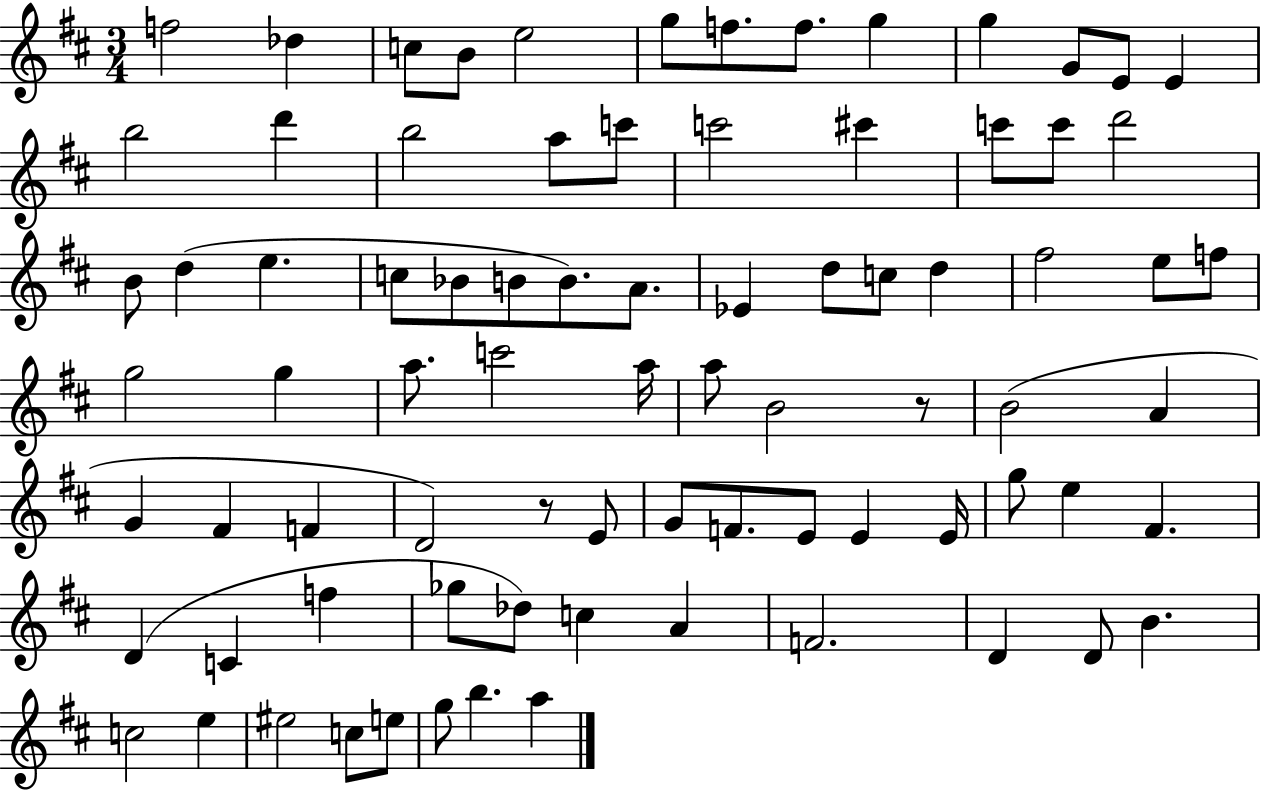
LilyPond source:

{
  \clef treble
  \numericTimeSignature
  \time 3/4
  \key d \major
  f''2 des''4 | c''8 b'8 e''2 | g''8 f''8. f''8. g''4 | g''4 g'8 e'8 e'4 | \break b''2 d'''4 | b''2 a''8 c'''8 | c'''2 cis'''4 | c'''8 c'''8 d'''2 | \break b'8 d''4( e''4. | c''8 bes'8 b'8 b'8.) a'8. | ees'4 d''8 c''8 d''4 | fis''2 e''8 f''8 | \break g''2 g''4 | a''8. c'''2 a''16 | a''8 b'2 r8 | b'2( a'4 | \break g'4 fis'4 f'4 | d'2) r8 e'8 | g'8 f'8. e'8 e'4 e'16 | g''8 e''4 fis'4. | \break d'4( c'4 f''4 | ges''8 des''8) c''4 a'4 | f'2. | d'4 d'8 b'4. | \break c''2 e''4 | eis''2 c''8 e''8 | g''8 b''4. a''4 | \bar "|."
}